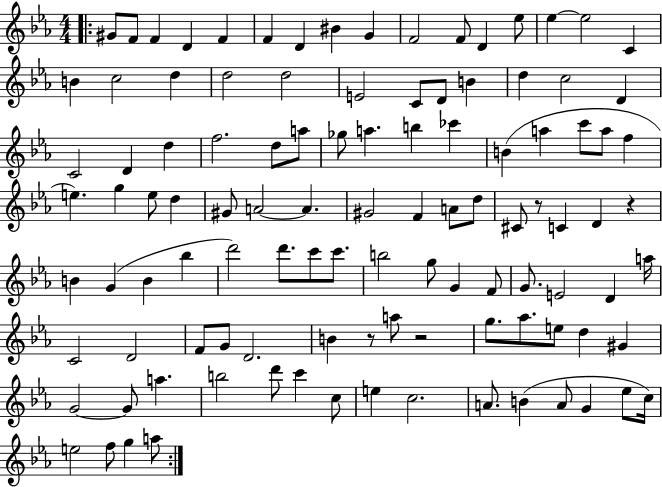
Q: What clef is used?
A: treble